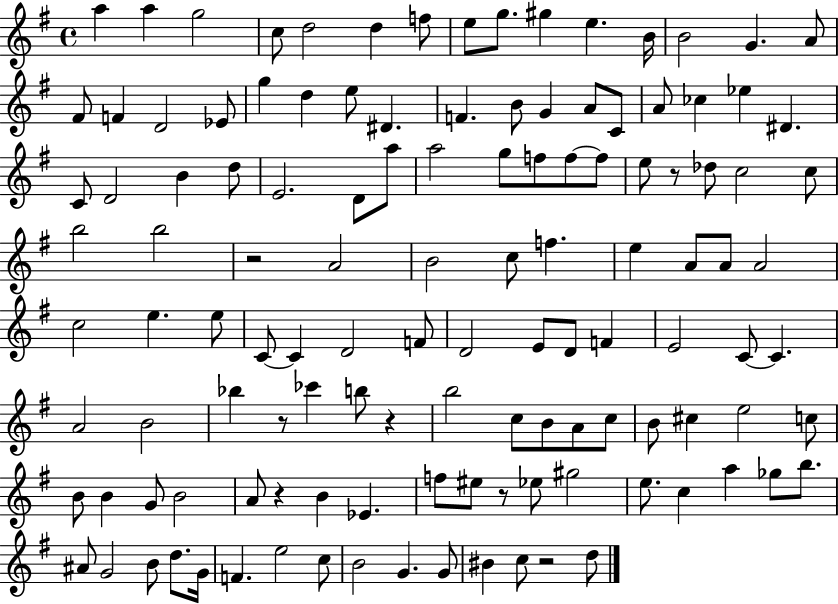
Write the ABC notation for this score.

X:1
T:
M:C
L:1/8
K:G
a2 a2 g4 | c d4 d2 =f | e g3/2 ^g2 e3 B/2 | B4 G3 A |
F =F2 D4 _E | g2 d2 e ^D3 | =F3 B G2 A C | A _c2 _e2 ^D3 |
C D4 B2 d | E6 D a | a4 g =f =f- =f | e z _d c4 c |
b4 b4 | z4 A4 | B4 c =f3 | e2 A A A4 |
c4 e3 e | C- C2 D4 =F | D4 E D =F2 | E4 C- C3 |
A4 B4 | _b2 z _c'2 =b z2 | b4 c B A c | B ^c2 e4 =c |
B B2 G B4 | A z2 B2 _E3 | =f ^e z _e ^g4 | e3/2 c2 a2 _g b3/2 |
^A G4 B d3/2 G/2 | =F3 e4 c | B4 G3 G | ^B2 c z4 d |]